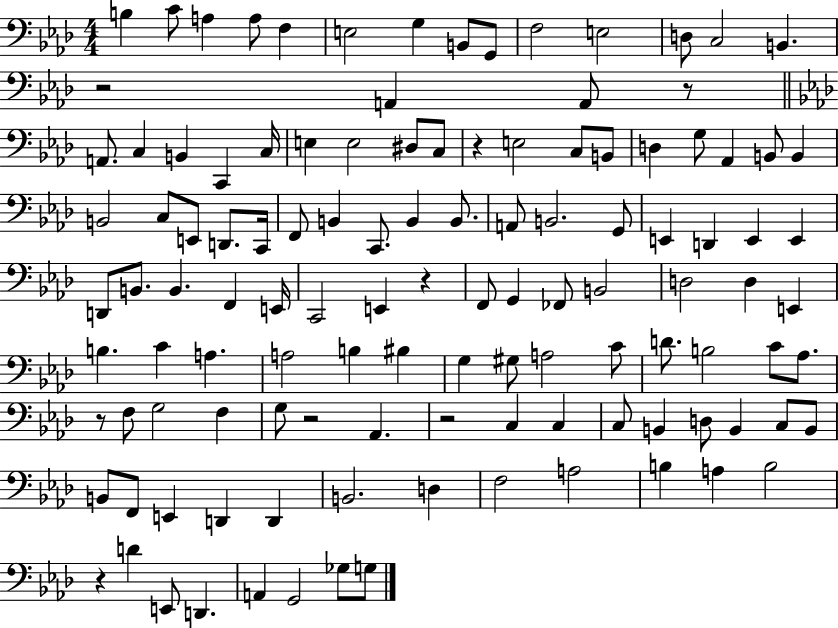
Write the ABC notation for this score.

X:1
T:
M:4/4
L:1/8
K:Ab clef=bass
=B,2 C =A,2 =A, F,2 | =E,4 G,2 =B,, G,, | F,4 =E,4 | =D, C,4 =B,,3 |
z4 =A,,2 =A,, z ||
K:Ab clef=bass
=A,,3/2 C,2 =B,,2 C,,2 C,/2 | =E,2 =E,4 ^D, C, | z2 =E,4 C, =B,, | =D,2 G, A,,2 =B,, =B,,2 |
=B,,4 C, =E,, =D,,3/2 C,,/2 | F,, =B,,2 C,,3/2 =B,,2 =B,,3/2 | =A,, =B,,6 G,, | =E,,2 =D,,2 =E,,2 =E,,2 |
=D,, =B,,3/2 =B,,3 F,,2 =E,,/2 | C,,4 =E,,2 z2 | F,, G,,2 _F,, =B,,4 | =D,4 =D,2 =E,,2 |
=B,3 C2 =A,3 | =A,4 =B,2 ^B,2 | G,2 ^G, =A,4 C | =D3/2 =B,4 C A,3/2 |
z F, G,4 F,2 | G, z4 A,,3 | z4 C,2 C,2 | C, =B,,2 =D, =B,,2 C, =B,, |
=B,, F,, =E,,2 =D,,2 =D,,2 | =B,,6 =D,2 | F,4 =A,4 | =B,2 =A,2 =B,4 |
z2 =D2 =E,, =D,,3 | =A,,2 G,,4 _G, =G, |]